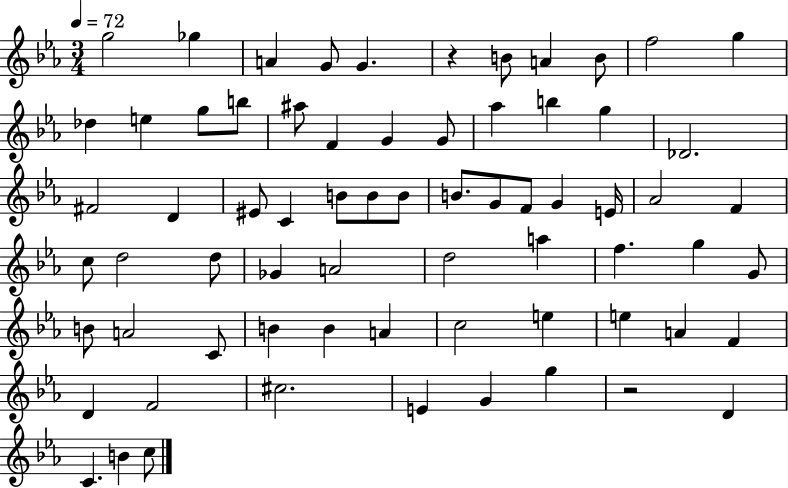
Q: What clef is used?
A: treble